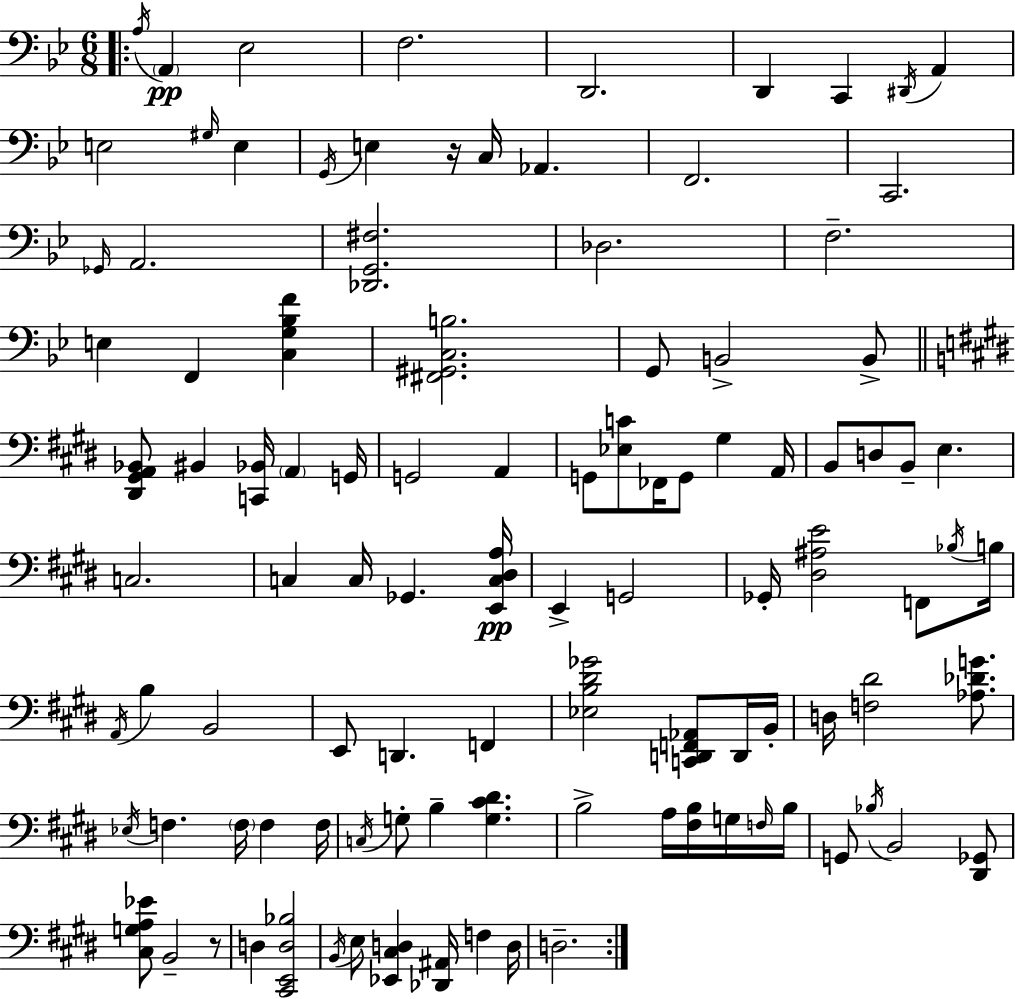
{
  \clef bass
  \numericTimeSignature
  \time 6/8
  \key bes \major
  \repeat volta 2 { \bar ".|:" \acciaccatura { a16 }\pp \parenthesize a,4 ees2 | f2. | d,2. | d,4 c,4 \acciaccatura { dis,16 } a,4 | \break e2 \grace { gis16 } e4 | \acciaccatura { g,16 } e4 r16 c16 aes,4. | f,2. | c,2. | \break \grace { ges,16 } a,2. | <des, g, fis>2. | des2. | f2.-- | \break e4 f,4 <c g bes f'>4 | <fis, gis, c b>2. | g,8 b,2-> b,8-> | \bar "||" \break \key e \major <dis, gis, a, bes,>8 bis,4 <c, bes,>16 \parenthesize a,4 g,16 | g,2 a,4 | g,8 <ees c'>8 fes,16 g,8 gis4 a,16 | b,8 d8 b,8-- e4. | \break c2. | c4 c16 ges,4. <e, c dis a>16\pp | e,4-> g,2 | ges,16-. <dis ais e'>2 f,8 \acciaccatura { bes16 } b16 | \break \acciaccatura { a,16 } b4 b,2 | e,8 d,4. f,4 | <ees b dis' ges'>2 <c, d, f, aes,>8 d,16 b,16-. | d16 <f dis'>2 <aes des' g'>8. | \break \acciaccatura { ees16 } f4. \parenthesize f16 f4 f16 | \acciaccatura { c16 } g8-. b4-- <g cis' dis'>4. | b2-> a16 <fis b>16 g16 \grace { f16 } b16 | g,8 \acciaccatura { bes16 } b,2 <dis, ges,>8 | \break <cis g a ees'>8 b,2-- r8 | d4 <cis, e, d bes>2 | \acciaccatura { b,16 } e8 <ees, cis d>4 <des, ais,>16 f4 d16 | d2.-- | \break }
}